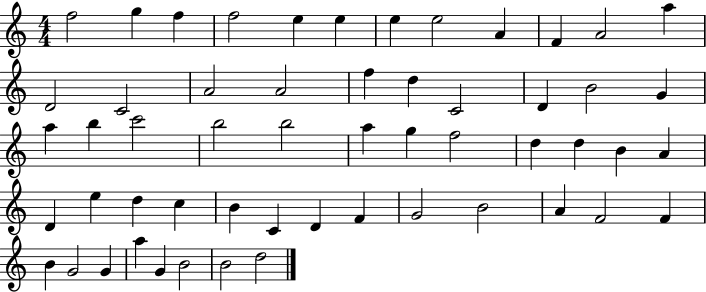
F5/h G5/q F5/q F5/h E5/q E5/q E5/q E5/h A4/q F4/q A4/h A5/q D4/h C4/h A4/h A4/h F5/q D5/q C4/h D4/q B4/h G4/q A5/q B5/q C6/h B5/h B5/h A5/q G5/q F5/h D5/q D5/q B4/q A4/q D4/q E5/q D5/q C5/q B4/q C4/q D4/q F4/q G4/h B4/h A4/q F4/h F4/q B4/q G4/h G4/q A5/q G4/q B4/h B4/h D5/h